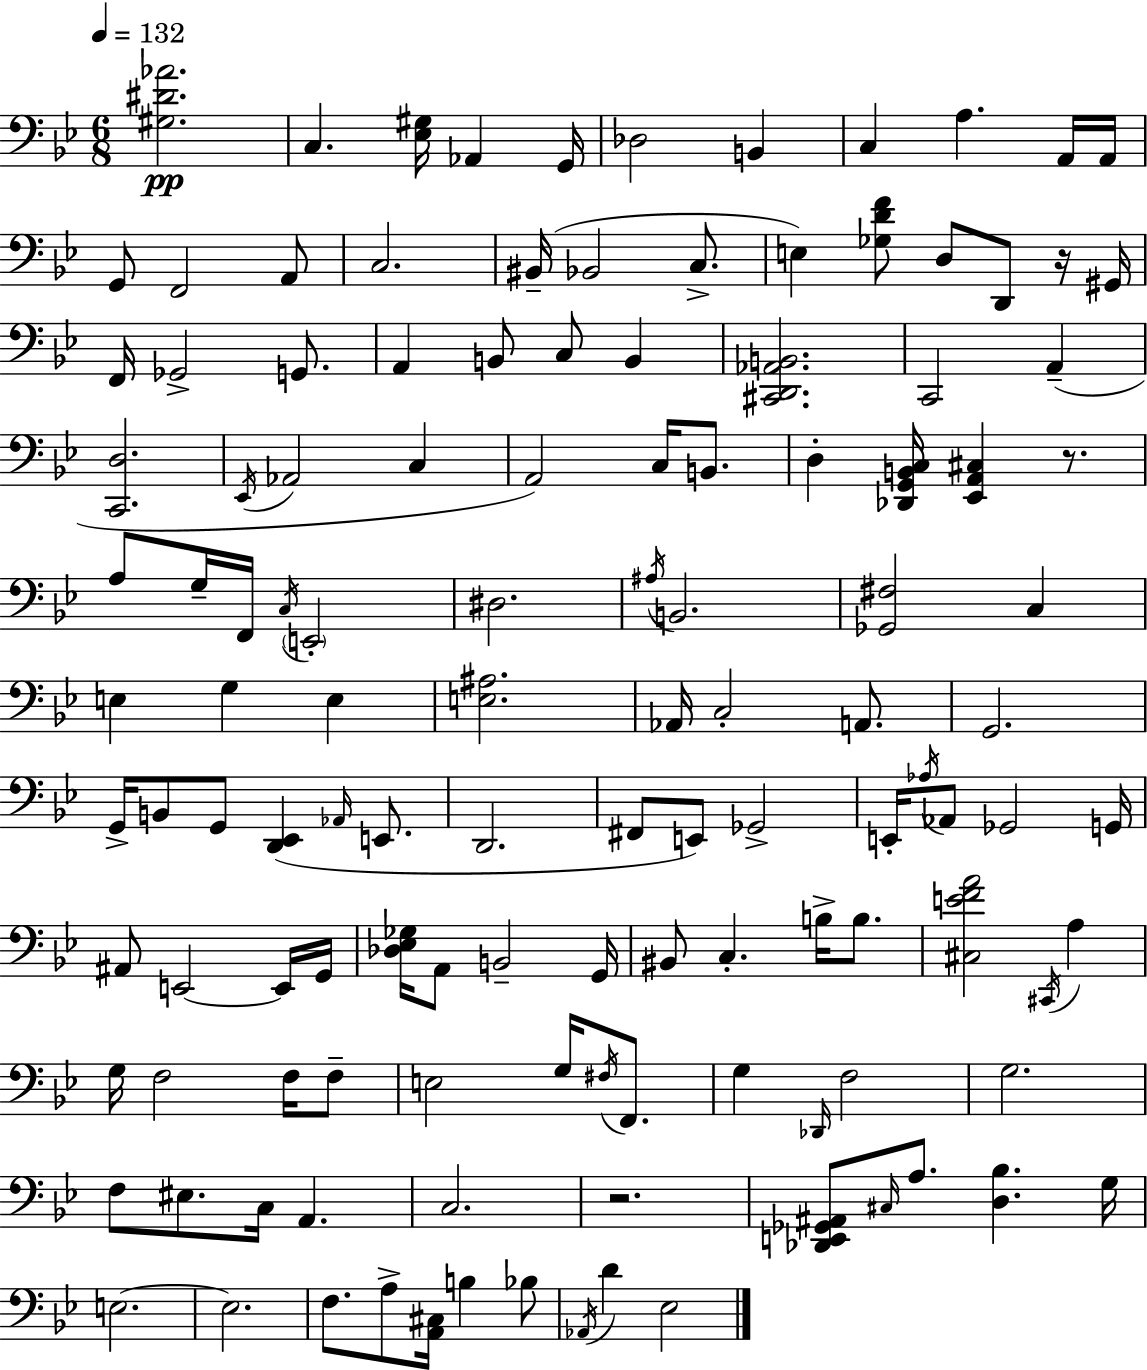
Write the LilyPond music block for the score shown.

{
  \clef bass
  \numericTimeSignature
  \time 6/8
  \key bes \major
  \tempo 4 = 132
  <gis dis' aes'>2.\pp | c4. <ees gis>16 aes,4 g,16 | des2 b,4 | c4 a4. a,16 a,16 | \break g,8 f,2 a,8 | c2. | bis,16--( bes,2 c8.-> | e4) <ges d' f'>8 d8 d,8 r16 gis,16 | \break f,16 ges,2-> g,8. | a,4 b,8 c8 b,4 | <cis, d, aes, b,>2. | c,2 a,4--( | \break <c, d>2. | \acciaccatura { ees,16 } aes,2 c4 | a,2) c16 b,8. | d4-. <des, g, b, c>16 <ees, a, cis>4 r8. | \break a8 g16-- f,16 \acciaccatura { c16 } \parenthesize e,2-. | dis2. | \acciaccatura { ais16 } b,2. | <ges, fis>2 c4 | \break e4 g4 e4 | <e ais>2. | aes,16 c2-. a,8. | g,2. | \break g,16-> b,8 g,8 <d, ees,>4( \grace { aes,16 } e,8. | d,2. | fis,8 e,8) ges,2-> | e,16-. \acciaccatura { aes16 } aes,8 ges,2 g,16 | \break ais,8 e,2~ e,16 g,16 | <des ees ges>16 a,8 b,2-- g,16 | bis,8 c4.-. b16-> b8. | <cis e' f' a'>2 \acciaccatura { cis,16 } a4 | \break g16 f2 f16 f8-- | e2 g16 \acciaccatura { fis16 } f,8. | g4 \grace { des,16 } f2 | g2. | \break f8 eis8. c16 a,4. | c2. | r2. | <des, e, ges, ais,>8 \grace { cis16 } a8. <d bes>4. g16 | \break e2.~ | e2. | f8. a8-> <a, cis>16 b4 bes8 | \acciaccatura { aes,16 } d'4 ees2 | \break \bar "|."
}